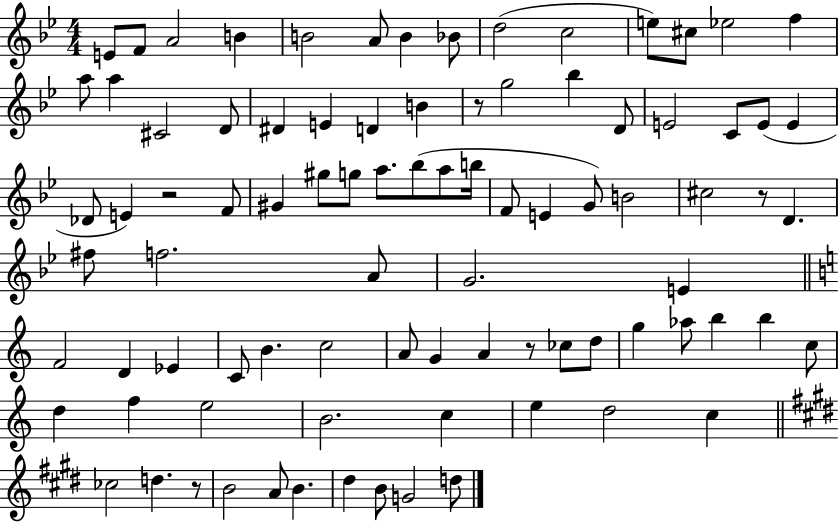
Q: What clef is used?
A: treble